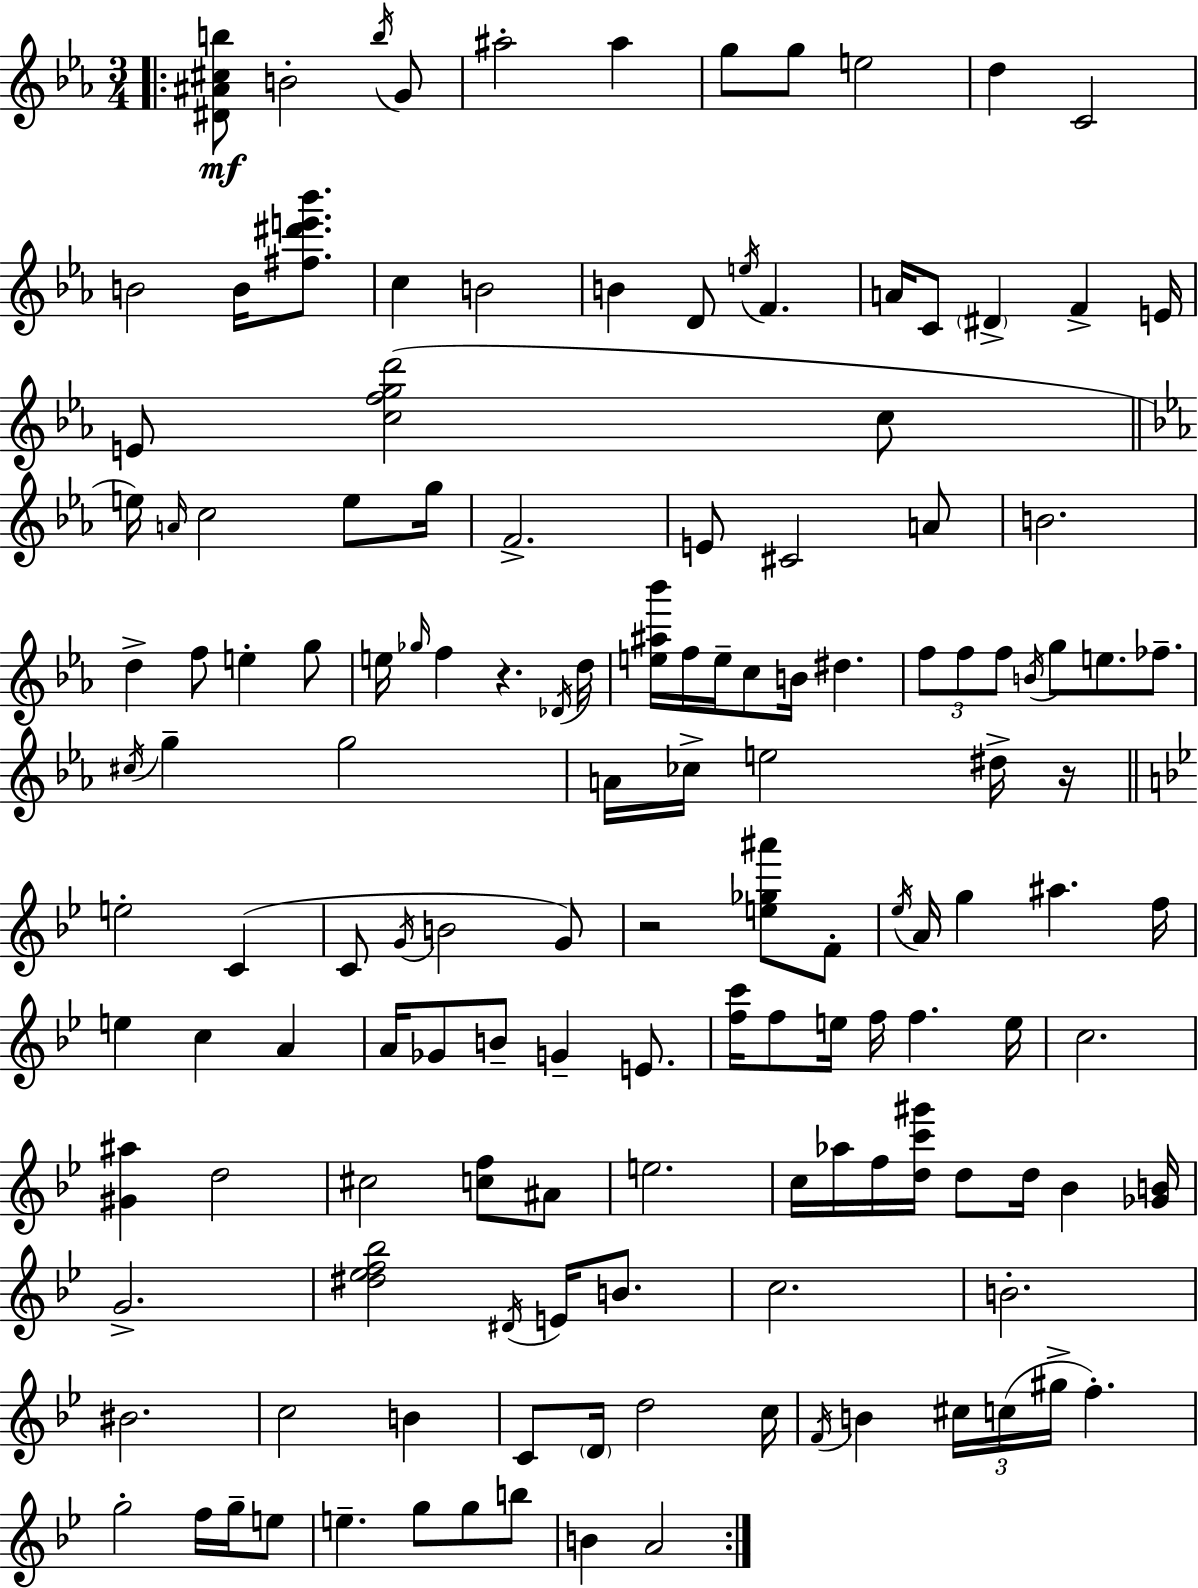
[D#4,A#4,C#5,B5]/e B4/h {B5/s} G4/e A#5/h A#5/q G5/e G5/e E5/h D5/q C4/h B4/h B4/s [F#5,D#6,E6,Bb6]/e. C5/q B4/h B4/q D4/e {E5/s} F4/q. A4/s C4/e D#4/q F4/q E4/s E4/e [C5,F5,G5,D6]/h C5/e E5/s {A4/s} C5/h E5/e G5/s F4/h. E4/e C#4/h A4/e B4/h. D5/q F5/e E5/q G5/e E5/s {Gb5/s} F5/q R/q. {Db4/s} D5/s [E5,A#5,Bb6]/s F5/s E5/s C5/e B4/s D#5/q. 3(F5/e F5/e F5/e) {B4/s} G5/e E5/e. Fb5/e. {C#5/s} G5/q G5/h A4/s Cb5/s E5/h D#5/s R/s E5/h C4/q C4/e {G4/s} B4/h G4/e R/h [E5,Gb5,A#6]/e F4/e {Eb5/s} A4/s G5/q A#5/q. F5/s E5/q C5/q A4/q A4/s Gb4/e B4/e G4/q E4/e. [F5,C6]/s F5/e E5/s F5/s F5/q. E5/s C5/h. [G#4,A#5]/q D5/h C#5/h [C5,F5]/e A#4/e E5/h. C5/s Ab5/s F5/s [D5,C6,G#6]/s D5/e D5/s Bb4/q [Gb4,B4]/s G4/h. [D#5,Eb5,F5,Bb5]/h {D#4/s} E4/s B4/e. C5/h. B4/h. B#4/h. C5/h B4/q C4/e D4/s D5/h C5/s {F4/s} B4/q 3(C#5/s C5/s G#5/s) F5/q. G5/h F5/s G5/s E5/e E5/q. G5/e G5/e B5/e B4/q A4/h